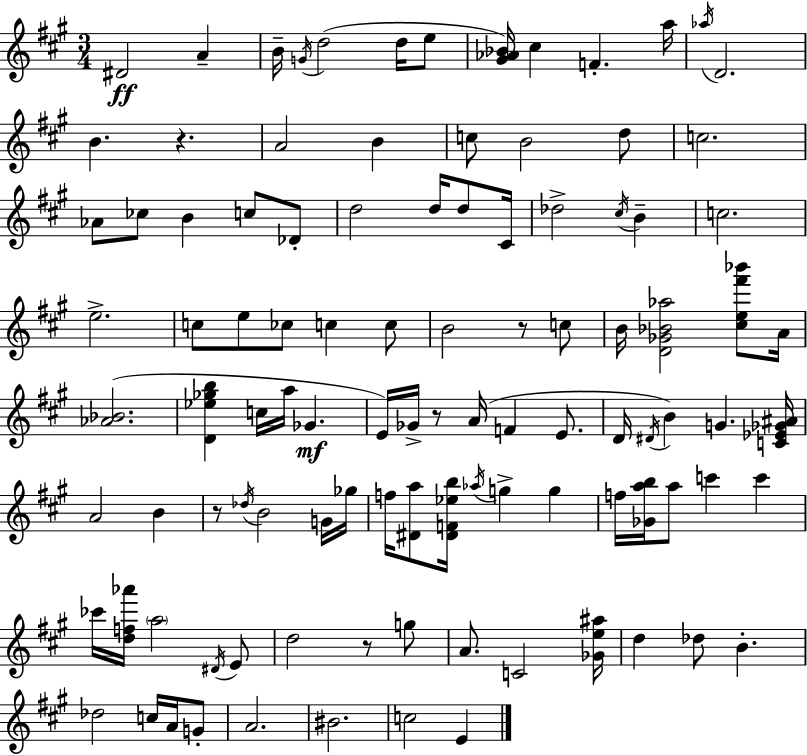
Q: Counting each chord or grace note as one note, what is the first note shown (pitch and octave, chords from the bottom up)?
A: D#4